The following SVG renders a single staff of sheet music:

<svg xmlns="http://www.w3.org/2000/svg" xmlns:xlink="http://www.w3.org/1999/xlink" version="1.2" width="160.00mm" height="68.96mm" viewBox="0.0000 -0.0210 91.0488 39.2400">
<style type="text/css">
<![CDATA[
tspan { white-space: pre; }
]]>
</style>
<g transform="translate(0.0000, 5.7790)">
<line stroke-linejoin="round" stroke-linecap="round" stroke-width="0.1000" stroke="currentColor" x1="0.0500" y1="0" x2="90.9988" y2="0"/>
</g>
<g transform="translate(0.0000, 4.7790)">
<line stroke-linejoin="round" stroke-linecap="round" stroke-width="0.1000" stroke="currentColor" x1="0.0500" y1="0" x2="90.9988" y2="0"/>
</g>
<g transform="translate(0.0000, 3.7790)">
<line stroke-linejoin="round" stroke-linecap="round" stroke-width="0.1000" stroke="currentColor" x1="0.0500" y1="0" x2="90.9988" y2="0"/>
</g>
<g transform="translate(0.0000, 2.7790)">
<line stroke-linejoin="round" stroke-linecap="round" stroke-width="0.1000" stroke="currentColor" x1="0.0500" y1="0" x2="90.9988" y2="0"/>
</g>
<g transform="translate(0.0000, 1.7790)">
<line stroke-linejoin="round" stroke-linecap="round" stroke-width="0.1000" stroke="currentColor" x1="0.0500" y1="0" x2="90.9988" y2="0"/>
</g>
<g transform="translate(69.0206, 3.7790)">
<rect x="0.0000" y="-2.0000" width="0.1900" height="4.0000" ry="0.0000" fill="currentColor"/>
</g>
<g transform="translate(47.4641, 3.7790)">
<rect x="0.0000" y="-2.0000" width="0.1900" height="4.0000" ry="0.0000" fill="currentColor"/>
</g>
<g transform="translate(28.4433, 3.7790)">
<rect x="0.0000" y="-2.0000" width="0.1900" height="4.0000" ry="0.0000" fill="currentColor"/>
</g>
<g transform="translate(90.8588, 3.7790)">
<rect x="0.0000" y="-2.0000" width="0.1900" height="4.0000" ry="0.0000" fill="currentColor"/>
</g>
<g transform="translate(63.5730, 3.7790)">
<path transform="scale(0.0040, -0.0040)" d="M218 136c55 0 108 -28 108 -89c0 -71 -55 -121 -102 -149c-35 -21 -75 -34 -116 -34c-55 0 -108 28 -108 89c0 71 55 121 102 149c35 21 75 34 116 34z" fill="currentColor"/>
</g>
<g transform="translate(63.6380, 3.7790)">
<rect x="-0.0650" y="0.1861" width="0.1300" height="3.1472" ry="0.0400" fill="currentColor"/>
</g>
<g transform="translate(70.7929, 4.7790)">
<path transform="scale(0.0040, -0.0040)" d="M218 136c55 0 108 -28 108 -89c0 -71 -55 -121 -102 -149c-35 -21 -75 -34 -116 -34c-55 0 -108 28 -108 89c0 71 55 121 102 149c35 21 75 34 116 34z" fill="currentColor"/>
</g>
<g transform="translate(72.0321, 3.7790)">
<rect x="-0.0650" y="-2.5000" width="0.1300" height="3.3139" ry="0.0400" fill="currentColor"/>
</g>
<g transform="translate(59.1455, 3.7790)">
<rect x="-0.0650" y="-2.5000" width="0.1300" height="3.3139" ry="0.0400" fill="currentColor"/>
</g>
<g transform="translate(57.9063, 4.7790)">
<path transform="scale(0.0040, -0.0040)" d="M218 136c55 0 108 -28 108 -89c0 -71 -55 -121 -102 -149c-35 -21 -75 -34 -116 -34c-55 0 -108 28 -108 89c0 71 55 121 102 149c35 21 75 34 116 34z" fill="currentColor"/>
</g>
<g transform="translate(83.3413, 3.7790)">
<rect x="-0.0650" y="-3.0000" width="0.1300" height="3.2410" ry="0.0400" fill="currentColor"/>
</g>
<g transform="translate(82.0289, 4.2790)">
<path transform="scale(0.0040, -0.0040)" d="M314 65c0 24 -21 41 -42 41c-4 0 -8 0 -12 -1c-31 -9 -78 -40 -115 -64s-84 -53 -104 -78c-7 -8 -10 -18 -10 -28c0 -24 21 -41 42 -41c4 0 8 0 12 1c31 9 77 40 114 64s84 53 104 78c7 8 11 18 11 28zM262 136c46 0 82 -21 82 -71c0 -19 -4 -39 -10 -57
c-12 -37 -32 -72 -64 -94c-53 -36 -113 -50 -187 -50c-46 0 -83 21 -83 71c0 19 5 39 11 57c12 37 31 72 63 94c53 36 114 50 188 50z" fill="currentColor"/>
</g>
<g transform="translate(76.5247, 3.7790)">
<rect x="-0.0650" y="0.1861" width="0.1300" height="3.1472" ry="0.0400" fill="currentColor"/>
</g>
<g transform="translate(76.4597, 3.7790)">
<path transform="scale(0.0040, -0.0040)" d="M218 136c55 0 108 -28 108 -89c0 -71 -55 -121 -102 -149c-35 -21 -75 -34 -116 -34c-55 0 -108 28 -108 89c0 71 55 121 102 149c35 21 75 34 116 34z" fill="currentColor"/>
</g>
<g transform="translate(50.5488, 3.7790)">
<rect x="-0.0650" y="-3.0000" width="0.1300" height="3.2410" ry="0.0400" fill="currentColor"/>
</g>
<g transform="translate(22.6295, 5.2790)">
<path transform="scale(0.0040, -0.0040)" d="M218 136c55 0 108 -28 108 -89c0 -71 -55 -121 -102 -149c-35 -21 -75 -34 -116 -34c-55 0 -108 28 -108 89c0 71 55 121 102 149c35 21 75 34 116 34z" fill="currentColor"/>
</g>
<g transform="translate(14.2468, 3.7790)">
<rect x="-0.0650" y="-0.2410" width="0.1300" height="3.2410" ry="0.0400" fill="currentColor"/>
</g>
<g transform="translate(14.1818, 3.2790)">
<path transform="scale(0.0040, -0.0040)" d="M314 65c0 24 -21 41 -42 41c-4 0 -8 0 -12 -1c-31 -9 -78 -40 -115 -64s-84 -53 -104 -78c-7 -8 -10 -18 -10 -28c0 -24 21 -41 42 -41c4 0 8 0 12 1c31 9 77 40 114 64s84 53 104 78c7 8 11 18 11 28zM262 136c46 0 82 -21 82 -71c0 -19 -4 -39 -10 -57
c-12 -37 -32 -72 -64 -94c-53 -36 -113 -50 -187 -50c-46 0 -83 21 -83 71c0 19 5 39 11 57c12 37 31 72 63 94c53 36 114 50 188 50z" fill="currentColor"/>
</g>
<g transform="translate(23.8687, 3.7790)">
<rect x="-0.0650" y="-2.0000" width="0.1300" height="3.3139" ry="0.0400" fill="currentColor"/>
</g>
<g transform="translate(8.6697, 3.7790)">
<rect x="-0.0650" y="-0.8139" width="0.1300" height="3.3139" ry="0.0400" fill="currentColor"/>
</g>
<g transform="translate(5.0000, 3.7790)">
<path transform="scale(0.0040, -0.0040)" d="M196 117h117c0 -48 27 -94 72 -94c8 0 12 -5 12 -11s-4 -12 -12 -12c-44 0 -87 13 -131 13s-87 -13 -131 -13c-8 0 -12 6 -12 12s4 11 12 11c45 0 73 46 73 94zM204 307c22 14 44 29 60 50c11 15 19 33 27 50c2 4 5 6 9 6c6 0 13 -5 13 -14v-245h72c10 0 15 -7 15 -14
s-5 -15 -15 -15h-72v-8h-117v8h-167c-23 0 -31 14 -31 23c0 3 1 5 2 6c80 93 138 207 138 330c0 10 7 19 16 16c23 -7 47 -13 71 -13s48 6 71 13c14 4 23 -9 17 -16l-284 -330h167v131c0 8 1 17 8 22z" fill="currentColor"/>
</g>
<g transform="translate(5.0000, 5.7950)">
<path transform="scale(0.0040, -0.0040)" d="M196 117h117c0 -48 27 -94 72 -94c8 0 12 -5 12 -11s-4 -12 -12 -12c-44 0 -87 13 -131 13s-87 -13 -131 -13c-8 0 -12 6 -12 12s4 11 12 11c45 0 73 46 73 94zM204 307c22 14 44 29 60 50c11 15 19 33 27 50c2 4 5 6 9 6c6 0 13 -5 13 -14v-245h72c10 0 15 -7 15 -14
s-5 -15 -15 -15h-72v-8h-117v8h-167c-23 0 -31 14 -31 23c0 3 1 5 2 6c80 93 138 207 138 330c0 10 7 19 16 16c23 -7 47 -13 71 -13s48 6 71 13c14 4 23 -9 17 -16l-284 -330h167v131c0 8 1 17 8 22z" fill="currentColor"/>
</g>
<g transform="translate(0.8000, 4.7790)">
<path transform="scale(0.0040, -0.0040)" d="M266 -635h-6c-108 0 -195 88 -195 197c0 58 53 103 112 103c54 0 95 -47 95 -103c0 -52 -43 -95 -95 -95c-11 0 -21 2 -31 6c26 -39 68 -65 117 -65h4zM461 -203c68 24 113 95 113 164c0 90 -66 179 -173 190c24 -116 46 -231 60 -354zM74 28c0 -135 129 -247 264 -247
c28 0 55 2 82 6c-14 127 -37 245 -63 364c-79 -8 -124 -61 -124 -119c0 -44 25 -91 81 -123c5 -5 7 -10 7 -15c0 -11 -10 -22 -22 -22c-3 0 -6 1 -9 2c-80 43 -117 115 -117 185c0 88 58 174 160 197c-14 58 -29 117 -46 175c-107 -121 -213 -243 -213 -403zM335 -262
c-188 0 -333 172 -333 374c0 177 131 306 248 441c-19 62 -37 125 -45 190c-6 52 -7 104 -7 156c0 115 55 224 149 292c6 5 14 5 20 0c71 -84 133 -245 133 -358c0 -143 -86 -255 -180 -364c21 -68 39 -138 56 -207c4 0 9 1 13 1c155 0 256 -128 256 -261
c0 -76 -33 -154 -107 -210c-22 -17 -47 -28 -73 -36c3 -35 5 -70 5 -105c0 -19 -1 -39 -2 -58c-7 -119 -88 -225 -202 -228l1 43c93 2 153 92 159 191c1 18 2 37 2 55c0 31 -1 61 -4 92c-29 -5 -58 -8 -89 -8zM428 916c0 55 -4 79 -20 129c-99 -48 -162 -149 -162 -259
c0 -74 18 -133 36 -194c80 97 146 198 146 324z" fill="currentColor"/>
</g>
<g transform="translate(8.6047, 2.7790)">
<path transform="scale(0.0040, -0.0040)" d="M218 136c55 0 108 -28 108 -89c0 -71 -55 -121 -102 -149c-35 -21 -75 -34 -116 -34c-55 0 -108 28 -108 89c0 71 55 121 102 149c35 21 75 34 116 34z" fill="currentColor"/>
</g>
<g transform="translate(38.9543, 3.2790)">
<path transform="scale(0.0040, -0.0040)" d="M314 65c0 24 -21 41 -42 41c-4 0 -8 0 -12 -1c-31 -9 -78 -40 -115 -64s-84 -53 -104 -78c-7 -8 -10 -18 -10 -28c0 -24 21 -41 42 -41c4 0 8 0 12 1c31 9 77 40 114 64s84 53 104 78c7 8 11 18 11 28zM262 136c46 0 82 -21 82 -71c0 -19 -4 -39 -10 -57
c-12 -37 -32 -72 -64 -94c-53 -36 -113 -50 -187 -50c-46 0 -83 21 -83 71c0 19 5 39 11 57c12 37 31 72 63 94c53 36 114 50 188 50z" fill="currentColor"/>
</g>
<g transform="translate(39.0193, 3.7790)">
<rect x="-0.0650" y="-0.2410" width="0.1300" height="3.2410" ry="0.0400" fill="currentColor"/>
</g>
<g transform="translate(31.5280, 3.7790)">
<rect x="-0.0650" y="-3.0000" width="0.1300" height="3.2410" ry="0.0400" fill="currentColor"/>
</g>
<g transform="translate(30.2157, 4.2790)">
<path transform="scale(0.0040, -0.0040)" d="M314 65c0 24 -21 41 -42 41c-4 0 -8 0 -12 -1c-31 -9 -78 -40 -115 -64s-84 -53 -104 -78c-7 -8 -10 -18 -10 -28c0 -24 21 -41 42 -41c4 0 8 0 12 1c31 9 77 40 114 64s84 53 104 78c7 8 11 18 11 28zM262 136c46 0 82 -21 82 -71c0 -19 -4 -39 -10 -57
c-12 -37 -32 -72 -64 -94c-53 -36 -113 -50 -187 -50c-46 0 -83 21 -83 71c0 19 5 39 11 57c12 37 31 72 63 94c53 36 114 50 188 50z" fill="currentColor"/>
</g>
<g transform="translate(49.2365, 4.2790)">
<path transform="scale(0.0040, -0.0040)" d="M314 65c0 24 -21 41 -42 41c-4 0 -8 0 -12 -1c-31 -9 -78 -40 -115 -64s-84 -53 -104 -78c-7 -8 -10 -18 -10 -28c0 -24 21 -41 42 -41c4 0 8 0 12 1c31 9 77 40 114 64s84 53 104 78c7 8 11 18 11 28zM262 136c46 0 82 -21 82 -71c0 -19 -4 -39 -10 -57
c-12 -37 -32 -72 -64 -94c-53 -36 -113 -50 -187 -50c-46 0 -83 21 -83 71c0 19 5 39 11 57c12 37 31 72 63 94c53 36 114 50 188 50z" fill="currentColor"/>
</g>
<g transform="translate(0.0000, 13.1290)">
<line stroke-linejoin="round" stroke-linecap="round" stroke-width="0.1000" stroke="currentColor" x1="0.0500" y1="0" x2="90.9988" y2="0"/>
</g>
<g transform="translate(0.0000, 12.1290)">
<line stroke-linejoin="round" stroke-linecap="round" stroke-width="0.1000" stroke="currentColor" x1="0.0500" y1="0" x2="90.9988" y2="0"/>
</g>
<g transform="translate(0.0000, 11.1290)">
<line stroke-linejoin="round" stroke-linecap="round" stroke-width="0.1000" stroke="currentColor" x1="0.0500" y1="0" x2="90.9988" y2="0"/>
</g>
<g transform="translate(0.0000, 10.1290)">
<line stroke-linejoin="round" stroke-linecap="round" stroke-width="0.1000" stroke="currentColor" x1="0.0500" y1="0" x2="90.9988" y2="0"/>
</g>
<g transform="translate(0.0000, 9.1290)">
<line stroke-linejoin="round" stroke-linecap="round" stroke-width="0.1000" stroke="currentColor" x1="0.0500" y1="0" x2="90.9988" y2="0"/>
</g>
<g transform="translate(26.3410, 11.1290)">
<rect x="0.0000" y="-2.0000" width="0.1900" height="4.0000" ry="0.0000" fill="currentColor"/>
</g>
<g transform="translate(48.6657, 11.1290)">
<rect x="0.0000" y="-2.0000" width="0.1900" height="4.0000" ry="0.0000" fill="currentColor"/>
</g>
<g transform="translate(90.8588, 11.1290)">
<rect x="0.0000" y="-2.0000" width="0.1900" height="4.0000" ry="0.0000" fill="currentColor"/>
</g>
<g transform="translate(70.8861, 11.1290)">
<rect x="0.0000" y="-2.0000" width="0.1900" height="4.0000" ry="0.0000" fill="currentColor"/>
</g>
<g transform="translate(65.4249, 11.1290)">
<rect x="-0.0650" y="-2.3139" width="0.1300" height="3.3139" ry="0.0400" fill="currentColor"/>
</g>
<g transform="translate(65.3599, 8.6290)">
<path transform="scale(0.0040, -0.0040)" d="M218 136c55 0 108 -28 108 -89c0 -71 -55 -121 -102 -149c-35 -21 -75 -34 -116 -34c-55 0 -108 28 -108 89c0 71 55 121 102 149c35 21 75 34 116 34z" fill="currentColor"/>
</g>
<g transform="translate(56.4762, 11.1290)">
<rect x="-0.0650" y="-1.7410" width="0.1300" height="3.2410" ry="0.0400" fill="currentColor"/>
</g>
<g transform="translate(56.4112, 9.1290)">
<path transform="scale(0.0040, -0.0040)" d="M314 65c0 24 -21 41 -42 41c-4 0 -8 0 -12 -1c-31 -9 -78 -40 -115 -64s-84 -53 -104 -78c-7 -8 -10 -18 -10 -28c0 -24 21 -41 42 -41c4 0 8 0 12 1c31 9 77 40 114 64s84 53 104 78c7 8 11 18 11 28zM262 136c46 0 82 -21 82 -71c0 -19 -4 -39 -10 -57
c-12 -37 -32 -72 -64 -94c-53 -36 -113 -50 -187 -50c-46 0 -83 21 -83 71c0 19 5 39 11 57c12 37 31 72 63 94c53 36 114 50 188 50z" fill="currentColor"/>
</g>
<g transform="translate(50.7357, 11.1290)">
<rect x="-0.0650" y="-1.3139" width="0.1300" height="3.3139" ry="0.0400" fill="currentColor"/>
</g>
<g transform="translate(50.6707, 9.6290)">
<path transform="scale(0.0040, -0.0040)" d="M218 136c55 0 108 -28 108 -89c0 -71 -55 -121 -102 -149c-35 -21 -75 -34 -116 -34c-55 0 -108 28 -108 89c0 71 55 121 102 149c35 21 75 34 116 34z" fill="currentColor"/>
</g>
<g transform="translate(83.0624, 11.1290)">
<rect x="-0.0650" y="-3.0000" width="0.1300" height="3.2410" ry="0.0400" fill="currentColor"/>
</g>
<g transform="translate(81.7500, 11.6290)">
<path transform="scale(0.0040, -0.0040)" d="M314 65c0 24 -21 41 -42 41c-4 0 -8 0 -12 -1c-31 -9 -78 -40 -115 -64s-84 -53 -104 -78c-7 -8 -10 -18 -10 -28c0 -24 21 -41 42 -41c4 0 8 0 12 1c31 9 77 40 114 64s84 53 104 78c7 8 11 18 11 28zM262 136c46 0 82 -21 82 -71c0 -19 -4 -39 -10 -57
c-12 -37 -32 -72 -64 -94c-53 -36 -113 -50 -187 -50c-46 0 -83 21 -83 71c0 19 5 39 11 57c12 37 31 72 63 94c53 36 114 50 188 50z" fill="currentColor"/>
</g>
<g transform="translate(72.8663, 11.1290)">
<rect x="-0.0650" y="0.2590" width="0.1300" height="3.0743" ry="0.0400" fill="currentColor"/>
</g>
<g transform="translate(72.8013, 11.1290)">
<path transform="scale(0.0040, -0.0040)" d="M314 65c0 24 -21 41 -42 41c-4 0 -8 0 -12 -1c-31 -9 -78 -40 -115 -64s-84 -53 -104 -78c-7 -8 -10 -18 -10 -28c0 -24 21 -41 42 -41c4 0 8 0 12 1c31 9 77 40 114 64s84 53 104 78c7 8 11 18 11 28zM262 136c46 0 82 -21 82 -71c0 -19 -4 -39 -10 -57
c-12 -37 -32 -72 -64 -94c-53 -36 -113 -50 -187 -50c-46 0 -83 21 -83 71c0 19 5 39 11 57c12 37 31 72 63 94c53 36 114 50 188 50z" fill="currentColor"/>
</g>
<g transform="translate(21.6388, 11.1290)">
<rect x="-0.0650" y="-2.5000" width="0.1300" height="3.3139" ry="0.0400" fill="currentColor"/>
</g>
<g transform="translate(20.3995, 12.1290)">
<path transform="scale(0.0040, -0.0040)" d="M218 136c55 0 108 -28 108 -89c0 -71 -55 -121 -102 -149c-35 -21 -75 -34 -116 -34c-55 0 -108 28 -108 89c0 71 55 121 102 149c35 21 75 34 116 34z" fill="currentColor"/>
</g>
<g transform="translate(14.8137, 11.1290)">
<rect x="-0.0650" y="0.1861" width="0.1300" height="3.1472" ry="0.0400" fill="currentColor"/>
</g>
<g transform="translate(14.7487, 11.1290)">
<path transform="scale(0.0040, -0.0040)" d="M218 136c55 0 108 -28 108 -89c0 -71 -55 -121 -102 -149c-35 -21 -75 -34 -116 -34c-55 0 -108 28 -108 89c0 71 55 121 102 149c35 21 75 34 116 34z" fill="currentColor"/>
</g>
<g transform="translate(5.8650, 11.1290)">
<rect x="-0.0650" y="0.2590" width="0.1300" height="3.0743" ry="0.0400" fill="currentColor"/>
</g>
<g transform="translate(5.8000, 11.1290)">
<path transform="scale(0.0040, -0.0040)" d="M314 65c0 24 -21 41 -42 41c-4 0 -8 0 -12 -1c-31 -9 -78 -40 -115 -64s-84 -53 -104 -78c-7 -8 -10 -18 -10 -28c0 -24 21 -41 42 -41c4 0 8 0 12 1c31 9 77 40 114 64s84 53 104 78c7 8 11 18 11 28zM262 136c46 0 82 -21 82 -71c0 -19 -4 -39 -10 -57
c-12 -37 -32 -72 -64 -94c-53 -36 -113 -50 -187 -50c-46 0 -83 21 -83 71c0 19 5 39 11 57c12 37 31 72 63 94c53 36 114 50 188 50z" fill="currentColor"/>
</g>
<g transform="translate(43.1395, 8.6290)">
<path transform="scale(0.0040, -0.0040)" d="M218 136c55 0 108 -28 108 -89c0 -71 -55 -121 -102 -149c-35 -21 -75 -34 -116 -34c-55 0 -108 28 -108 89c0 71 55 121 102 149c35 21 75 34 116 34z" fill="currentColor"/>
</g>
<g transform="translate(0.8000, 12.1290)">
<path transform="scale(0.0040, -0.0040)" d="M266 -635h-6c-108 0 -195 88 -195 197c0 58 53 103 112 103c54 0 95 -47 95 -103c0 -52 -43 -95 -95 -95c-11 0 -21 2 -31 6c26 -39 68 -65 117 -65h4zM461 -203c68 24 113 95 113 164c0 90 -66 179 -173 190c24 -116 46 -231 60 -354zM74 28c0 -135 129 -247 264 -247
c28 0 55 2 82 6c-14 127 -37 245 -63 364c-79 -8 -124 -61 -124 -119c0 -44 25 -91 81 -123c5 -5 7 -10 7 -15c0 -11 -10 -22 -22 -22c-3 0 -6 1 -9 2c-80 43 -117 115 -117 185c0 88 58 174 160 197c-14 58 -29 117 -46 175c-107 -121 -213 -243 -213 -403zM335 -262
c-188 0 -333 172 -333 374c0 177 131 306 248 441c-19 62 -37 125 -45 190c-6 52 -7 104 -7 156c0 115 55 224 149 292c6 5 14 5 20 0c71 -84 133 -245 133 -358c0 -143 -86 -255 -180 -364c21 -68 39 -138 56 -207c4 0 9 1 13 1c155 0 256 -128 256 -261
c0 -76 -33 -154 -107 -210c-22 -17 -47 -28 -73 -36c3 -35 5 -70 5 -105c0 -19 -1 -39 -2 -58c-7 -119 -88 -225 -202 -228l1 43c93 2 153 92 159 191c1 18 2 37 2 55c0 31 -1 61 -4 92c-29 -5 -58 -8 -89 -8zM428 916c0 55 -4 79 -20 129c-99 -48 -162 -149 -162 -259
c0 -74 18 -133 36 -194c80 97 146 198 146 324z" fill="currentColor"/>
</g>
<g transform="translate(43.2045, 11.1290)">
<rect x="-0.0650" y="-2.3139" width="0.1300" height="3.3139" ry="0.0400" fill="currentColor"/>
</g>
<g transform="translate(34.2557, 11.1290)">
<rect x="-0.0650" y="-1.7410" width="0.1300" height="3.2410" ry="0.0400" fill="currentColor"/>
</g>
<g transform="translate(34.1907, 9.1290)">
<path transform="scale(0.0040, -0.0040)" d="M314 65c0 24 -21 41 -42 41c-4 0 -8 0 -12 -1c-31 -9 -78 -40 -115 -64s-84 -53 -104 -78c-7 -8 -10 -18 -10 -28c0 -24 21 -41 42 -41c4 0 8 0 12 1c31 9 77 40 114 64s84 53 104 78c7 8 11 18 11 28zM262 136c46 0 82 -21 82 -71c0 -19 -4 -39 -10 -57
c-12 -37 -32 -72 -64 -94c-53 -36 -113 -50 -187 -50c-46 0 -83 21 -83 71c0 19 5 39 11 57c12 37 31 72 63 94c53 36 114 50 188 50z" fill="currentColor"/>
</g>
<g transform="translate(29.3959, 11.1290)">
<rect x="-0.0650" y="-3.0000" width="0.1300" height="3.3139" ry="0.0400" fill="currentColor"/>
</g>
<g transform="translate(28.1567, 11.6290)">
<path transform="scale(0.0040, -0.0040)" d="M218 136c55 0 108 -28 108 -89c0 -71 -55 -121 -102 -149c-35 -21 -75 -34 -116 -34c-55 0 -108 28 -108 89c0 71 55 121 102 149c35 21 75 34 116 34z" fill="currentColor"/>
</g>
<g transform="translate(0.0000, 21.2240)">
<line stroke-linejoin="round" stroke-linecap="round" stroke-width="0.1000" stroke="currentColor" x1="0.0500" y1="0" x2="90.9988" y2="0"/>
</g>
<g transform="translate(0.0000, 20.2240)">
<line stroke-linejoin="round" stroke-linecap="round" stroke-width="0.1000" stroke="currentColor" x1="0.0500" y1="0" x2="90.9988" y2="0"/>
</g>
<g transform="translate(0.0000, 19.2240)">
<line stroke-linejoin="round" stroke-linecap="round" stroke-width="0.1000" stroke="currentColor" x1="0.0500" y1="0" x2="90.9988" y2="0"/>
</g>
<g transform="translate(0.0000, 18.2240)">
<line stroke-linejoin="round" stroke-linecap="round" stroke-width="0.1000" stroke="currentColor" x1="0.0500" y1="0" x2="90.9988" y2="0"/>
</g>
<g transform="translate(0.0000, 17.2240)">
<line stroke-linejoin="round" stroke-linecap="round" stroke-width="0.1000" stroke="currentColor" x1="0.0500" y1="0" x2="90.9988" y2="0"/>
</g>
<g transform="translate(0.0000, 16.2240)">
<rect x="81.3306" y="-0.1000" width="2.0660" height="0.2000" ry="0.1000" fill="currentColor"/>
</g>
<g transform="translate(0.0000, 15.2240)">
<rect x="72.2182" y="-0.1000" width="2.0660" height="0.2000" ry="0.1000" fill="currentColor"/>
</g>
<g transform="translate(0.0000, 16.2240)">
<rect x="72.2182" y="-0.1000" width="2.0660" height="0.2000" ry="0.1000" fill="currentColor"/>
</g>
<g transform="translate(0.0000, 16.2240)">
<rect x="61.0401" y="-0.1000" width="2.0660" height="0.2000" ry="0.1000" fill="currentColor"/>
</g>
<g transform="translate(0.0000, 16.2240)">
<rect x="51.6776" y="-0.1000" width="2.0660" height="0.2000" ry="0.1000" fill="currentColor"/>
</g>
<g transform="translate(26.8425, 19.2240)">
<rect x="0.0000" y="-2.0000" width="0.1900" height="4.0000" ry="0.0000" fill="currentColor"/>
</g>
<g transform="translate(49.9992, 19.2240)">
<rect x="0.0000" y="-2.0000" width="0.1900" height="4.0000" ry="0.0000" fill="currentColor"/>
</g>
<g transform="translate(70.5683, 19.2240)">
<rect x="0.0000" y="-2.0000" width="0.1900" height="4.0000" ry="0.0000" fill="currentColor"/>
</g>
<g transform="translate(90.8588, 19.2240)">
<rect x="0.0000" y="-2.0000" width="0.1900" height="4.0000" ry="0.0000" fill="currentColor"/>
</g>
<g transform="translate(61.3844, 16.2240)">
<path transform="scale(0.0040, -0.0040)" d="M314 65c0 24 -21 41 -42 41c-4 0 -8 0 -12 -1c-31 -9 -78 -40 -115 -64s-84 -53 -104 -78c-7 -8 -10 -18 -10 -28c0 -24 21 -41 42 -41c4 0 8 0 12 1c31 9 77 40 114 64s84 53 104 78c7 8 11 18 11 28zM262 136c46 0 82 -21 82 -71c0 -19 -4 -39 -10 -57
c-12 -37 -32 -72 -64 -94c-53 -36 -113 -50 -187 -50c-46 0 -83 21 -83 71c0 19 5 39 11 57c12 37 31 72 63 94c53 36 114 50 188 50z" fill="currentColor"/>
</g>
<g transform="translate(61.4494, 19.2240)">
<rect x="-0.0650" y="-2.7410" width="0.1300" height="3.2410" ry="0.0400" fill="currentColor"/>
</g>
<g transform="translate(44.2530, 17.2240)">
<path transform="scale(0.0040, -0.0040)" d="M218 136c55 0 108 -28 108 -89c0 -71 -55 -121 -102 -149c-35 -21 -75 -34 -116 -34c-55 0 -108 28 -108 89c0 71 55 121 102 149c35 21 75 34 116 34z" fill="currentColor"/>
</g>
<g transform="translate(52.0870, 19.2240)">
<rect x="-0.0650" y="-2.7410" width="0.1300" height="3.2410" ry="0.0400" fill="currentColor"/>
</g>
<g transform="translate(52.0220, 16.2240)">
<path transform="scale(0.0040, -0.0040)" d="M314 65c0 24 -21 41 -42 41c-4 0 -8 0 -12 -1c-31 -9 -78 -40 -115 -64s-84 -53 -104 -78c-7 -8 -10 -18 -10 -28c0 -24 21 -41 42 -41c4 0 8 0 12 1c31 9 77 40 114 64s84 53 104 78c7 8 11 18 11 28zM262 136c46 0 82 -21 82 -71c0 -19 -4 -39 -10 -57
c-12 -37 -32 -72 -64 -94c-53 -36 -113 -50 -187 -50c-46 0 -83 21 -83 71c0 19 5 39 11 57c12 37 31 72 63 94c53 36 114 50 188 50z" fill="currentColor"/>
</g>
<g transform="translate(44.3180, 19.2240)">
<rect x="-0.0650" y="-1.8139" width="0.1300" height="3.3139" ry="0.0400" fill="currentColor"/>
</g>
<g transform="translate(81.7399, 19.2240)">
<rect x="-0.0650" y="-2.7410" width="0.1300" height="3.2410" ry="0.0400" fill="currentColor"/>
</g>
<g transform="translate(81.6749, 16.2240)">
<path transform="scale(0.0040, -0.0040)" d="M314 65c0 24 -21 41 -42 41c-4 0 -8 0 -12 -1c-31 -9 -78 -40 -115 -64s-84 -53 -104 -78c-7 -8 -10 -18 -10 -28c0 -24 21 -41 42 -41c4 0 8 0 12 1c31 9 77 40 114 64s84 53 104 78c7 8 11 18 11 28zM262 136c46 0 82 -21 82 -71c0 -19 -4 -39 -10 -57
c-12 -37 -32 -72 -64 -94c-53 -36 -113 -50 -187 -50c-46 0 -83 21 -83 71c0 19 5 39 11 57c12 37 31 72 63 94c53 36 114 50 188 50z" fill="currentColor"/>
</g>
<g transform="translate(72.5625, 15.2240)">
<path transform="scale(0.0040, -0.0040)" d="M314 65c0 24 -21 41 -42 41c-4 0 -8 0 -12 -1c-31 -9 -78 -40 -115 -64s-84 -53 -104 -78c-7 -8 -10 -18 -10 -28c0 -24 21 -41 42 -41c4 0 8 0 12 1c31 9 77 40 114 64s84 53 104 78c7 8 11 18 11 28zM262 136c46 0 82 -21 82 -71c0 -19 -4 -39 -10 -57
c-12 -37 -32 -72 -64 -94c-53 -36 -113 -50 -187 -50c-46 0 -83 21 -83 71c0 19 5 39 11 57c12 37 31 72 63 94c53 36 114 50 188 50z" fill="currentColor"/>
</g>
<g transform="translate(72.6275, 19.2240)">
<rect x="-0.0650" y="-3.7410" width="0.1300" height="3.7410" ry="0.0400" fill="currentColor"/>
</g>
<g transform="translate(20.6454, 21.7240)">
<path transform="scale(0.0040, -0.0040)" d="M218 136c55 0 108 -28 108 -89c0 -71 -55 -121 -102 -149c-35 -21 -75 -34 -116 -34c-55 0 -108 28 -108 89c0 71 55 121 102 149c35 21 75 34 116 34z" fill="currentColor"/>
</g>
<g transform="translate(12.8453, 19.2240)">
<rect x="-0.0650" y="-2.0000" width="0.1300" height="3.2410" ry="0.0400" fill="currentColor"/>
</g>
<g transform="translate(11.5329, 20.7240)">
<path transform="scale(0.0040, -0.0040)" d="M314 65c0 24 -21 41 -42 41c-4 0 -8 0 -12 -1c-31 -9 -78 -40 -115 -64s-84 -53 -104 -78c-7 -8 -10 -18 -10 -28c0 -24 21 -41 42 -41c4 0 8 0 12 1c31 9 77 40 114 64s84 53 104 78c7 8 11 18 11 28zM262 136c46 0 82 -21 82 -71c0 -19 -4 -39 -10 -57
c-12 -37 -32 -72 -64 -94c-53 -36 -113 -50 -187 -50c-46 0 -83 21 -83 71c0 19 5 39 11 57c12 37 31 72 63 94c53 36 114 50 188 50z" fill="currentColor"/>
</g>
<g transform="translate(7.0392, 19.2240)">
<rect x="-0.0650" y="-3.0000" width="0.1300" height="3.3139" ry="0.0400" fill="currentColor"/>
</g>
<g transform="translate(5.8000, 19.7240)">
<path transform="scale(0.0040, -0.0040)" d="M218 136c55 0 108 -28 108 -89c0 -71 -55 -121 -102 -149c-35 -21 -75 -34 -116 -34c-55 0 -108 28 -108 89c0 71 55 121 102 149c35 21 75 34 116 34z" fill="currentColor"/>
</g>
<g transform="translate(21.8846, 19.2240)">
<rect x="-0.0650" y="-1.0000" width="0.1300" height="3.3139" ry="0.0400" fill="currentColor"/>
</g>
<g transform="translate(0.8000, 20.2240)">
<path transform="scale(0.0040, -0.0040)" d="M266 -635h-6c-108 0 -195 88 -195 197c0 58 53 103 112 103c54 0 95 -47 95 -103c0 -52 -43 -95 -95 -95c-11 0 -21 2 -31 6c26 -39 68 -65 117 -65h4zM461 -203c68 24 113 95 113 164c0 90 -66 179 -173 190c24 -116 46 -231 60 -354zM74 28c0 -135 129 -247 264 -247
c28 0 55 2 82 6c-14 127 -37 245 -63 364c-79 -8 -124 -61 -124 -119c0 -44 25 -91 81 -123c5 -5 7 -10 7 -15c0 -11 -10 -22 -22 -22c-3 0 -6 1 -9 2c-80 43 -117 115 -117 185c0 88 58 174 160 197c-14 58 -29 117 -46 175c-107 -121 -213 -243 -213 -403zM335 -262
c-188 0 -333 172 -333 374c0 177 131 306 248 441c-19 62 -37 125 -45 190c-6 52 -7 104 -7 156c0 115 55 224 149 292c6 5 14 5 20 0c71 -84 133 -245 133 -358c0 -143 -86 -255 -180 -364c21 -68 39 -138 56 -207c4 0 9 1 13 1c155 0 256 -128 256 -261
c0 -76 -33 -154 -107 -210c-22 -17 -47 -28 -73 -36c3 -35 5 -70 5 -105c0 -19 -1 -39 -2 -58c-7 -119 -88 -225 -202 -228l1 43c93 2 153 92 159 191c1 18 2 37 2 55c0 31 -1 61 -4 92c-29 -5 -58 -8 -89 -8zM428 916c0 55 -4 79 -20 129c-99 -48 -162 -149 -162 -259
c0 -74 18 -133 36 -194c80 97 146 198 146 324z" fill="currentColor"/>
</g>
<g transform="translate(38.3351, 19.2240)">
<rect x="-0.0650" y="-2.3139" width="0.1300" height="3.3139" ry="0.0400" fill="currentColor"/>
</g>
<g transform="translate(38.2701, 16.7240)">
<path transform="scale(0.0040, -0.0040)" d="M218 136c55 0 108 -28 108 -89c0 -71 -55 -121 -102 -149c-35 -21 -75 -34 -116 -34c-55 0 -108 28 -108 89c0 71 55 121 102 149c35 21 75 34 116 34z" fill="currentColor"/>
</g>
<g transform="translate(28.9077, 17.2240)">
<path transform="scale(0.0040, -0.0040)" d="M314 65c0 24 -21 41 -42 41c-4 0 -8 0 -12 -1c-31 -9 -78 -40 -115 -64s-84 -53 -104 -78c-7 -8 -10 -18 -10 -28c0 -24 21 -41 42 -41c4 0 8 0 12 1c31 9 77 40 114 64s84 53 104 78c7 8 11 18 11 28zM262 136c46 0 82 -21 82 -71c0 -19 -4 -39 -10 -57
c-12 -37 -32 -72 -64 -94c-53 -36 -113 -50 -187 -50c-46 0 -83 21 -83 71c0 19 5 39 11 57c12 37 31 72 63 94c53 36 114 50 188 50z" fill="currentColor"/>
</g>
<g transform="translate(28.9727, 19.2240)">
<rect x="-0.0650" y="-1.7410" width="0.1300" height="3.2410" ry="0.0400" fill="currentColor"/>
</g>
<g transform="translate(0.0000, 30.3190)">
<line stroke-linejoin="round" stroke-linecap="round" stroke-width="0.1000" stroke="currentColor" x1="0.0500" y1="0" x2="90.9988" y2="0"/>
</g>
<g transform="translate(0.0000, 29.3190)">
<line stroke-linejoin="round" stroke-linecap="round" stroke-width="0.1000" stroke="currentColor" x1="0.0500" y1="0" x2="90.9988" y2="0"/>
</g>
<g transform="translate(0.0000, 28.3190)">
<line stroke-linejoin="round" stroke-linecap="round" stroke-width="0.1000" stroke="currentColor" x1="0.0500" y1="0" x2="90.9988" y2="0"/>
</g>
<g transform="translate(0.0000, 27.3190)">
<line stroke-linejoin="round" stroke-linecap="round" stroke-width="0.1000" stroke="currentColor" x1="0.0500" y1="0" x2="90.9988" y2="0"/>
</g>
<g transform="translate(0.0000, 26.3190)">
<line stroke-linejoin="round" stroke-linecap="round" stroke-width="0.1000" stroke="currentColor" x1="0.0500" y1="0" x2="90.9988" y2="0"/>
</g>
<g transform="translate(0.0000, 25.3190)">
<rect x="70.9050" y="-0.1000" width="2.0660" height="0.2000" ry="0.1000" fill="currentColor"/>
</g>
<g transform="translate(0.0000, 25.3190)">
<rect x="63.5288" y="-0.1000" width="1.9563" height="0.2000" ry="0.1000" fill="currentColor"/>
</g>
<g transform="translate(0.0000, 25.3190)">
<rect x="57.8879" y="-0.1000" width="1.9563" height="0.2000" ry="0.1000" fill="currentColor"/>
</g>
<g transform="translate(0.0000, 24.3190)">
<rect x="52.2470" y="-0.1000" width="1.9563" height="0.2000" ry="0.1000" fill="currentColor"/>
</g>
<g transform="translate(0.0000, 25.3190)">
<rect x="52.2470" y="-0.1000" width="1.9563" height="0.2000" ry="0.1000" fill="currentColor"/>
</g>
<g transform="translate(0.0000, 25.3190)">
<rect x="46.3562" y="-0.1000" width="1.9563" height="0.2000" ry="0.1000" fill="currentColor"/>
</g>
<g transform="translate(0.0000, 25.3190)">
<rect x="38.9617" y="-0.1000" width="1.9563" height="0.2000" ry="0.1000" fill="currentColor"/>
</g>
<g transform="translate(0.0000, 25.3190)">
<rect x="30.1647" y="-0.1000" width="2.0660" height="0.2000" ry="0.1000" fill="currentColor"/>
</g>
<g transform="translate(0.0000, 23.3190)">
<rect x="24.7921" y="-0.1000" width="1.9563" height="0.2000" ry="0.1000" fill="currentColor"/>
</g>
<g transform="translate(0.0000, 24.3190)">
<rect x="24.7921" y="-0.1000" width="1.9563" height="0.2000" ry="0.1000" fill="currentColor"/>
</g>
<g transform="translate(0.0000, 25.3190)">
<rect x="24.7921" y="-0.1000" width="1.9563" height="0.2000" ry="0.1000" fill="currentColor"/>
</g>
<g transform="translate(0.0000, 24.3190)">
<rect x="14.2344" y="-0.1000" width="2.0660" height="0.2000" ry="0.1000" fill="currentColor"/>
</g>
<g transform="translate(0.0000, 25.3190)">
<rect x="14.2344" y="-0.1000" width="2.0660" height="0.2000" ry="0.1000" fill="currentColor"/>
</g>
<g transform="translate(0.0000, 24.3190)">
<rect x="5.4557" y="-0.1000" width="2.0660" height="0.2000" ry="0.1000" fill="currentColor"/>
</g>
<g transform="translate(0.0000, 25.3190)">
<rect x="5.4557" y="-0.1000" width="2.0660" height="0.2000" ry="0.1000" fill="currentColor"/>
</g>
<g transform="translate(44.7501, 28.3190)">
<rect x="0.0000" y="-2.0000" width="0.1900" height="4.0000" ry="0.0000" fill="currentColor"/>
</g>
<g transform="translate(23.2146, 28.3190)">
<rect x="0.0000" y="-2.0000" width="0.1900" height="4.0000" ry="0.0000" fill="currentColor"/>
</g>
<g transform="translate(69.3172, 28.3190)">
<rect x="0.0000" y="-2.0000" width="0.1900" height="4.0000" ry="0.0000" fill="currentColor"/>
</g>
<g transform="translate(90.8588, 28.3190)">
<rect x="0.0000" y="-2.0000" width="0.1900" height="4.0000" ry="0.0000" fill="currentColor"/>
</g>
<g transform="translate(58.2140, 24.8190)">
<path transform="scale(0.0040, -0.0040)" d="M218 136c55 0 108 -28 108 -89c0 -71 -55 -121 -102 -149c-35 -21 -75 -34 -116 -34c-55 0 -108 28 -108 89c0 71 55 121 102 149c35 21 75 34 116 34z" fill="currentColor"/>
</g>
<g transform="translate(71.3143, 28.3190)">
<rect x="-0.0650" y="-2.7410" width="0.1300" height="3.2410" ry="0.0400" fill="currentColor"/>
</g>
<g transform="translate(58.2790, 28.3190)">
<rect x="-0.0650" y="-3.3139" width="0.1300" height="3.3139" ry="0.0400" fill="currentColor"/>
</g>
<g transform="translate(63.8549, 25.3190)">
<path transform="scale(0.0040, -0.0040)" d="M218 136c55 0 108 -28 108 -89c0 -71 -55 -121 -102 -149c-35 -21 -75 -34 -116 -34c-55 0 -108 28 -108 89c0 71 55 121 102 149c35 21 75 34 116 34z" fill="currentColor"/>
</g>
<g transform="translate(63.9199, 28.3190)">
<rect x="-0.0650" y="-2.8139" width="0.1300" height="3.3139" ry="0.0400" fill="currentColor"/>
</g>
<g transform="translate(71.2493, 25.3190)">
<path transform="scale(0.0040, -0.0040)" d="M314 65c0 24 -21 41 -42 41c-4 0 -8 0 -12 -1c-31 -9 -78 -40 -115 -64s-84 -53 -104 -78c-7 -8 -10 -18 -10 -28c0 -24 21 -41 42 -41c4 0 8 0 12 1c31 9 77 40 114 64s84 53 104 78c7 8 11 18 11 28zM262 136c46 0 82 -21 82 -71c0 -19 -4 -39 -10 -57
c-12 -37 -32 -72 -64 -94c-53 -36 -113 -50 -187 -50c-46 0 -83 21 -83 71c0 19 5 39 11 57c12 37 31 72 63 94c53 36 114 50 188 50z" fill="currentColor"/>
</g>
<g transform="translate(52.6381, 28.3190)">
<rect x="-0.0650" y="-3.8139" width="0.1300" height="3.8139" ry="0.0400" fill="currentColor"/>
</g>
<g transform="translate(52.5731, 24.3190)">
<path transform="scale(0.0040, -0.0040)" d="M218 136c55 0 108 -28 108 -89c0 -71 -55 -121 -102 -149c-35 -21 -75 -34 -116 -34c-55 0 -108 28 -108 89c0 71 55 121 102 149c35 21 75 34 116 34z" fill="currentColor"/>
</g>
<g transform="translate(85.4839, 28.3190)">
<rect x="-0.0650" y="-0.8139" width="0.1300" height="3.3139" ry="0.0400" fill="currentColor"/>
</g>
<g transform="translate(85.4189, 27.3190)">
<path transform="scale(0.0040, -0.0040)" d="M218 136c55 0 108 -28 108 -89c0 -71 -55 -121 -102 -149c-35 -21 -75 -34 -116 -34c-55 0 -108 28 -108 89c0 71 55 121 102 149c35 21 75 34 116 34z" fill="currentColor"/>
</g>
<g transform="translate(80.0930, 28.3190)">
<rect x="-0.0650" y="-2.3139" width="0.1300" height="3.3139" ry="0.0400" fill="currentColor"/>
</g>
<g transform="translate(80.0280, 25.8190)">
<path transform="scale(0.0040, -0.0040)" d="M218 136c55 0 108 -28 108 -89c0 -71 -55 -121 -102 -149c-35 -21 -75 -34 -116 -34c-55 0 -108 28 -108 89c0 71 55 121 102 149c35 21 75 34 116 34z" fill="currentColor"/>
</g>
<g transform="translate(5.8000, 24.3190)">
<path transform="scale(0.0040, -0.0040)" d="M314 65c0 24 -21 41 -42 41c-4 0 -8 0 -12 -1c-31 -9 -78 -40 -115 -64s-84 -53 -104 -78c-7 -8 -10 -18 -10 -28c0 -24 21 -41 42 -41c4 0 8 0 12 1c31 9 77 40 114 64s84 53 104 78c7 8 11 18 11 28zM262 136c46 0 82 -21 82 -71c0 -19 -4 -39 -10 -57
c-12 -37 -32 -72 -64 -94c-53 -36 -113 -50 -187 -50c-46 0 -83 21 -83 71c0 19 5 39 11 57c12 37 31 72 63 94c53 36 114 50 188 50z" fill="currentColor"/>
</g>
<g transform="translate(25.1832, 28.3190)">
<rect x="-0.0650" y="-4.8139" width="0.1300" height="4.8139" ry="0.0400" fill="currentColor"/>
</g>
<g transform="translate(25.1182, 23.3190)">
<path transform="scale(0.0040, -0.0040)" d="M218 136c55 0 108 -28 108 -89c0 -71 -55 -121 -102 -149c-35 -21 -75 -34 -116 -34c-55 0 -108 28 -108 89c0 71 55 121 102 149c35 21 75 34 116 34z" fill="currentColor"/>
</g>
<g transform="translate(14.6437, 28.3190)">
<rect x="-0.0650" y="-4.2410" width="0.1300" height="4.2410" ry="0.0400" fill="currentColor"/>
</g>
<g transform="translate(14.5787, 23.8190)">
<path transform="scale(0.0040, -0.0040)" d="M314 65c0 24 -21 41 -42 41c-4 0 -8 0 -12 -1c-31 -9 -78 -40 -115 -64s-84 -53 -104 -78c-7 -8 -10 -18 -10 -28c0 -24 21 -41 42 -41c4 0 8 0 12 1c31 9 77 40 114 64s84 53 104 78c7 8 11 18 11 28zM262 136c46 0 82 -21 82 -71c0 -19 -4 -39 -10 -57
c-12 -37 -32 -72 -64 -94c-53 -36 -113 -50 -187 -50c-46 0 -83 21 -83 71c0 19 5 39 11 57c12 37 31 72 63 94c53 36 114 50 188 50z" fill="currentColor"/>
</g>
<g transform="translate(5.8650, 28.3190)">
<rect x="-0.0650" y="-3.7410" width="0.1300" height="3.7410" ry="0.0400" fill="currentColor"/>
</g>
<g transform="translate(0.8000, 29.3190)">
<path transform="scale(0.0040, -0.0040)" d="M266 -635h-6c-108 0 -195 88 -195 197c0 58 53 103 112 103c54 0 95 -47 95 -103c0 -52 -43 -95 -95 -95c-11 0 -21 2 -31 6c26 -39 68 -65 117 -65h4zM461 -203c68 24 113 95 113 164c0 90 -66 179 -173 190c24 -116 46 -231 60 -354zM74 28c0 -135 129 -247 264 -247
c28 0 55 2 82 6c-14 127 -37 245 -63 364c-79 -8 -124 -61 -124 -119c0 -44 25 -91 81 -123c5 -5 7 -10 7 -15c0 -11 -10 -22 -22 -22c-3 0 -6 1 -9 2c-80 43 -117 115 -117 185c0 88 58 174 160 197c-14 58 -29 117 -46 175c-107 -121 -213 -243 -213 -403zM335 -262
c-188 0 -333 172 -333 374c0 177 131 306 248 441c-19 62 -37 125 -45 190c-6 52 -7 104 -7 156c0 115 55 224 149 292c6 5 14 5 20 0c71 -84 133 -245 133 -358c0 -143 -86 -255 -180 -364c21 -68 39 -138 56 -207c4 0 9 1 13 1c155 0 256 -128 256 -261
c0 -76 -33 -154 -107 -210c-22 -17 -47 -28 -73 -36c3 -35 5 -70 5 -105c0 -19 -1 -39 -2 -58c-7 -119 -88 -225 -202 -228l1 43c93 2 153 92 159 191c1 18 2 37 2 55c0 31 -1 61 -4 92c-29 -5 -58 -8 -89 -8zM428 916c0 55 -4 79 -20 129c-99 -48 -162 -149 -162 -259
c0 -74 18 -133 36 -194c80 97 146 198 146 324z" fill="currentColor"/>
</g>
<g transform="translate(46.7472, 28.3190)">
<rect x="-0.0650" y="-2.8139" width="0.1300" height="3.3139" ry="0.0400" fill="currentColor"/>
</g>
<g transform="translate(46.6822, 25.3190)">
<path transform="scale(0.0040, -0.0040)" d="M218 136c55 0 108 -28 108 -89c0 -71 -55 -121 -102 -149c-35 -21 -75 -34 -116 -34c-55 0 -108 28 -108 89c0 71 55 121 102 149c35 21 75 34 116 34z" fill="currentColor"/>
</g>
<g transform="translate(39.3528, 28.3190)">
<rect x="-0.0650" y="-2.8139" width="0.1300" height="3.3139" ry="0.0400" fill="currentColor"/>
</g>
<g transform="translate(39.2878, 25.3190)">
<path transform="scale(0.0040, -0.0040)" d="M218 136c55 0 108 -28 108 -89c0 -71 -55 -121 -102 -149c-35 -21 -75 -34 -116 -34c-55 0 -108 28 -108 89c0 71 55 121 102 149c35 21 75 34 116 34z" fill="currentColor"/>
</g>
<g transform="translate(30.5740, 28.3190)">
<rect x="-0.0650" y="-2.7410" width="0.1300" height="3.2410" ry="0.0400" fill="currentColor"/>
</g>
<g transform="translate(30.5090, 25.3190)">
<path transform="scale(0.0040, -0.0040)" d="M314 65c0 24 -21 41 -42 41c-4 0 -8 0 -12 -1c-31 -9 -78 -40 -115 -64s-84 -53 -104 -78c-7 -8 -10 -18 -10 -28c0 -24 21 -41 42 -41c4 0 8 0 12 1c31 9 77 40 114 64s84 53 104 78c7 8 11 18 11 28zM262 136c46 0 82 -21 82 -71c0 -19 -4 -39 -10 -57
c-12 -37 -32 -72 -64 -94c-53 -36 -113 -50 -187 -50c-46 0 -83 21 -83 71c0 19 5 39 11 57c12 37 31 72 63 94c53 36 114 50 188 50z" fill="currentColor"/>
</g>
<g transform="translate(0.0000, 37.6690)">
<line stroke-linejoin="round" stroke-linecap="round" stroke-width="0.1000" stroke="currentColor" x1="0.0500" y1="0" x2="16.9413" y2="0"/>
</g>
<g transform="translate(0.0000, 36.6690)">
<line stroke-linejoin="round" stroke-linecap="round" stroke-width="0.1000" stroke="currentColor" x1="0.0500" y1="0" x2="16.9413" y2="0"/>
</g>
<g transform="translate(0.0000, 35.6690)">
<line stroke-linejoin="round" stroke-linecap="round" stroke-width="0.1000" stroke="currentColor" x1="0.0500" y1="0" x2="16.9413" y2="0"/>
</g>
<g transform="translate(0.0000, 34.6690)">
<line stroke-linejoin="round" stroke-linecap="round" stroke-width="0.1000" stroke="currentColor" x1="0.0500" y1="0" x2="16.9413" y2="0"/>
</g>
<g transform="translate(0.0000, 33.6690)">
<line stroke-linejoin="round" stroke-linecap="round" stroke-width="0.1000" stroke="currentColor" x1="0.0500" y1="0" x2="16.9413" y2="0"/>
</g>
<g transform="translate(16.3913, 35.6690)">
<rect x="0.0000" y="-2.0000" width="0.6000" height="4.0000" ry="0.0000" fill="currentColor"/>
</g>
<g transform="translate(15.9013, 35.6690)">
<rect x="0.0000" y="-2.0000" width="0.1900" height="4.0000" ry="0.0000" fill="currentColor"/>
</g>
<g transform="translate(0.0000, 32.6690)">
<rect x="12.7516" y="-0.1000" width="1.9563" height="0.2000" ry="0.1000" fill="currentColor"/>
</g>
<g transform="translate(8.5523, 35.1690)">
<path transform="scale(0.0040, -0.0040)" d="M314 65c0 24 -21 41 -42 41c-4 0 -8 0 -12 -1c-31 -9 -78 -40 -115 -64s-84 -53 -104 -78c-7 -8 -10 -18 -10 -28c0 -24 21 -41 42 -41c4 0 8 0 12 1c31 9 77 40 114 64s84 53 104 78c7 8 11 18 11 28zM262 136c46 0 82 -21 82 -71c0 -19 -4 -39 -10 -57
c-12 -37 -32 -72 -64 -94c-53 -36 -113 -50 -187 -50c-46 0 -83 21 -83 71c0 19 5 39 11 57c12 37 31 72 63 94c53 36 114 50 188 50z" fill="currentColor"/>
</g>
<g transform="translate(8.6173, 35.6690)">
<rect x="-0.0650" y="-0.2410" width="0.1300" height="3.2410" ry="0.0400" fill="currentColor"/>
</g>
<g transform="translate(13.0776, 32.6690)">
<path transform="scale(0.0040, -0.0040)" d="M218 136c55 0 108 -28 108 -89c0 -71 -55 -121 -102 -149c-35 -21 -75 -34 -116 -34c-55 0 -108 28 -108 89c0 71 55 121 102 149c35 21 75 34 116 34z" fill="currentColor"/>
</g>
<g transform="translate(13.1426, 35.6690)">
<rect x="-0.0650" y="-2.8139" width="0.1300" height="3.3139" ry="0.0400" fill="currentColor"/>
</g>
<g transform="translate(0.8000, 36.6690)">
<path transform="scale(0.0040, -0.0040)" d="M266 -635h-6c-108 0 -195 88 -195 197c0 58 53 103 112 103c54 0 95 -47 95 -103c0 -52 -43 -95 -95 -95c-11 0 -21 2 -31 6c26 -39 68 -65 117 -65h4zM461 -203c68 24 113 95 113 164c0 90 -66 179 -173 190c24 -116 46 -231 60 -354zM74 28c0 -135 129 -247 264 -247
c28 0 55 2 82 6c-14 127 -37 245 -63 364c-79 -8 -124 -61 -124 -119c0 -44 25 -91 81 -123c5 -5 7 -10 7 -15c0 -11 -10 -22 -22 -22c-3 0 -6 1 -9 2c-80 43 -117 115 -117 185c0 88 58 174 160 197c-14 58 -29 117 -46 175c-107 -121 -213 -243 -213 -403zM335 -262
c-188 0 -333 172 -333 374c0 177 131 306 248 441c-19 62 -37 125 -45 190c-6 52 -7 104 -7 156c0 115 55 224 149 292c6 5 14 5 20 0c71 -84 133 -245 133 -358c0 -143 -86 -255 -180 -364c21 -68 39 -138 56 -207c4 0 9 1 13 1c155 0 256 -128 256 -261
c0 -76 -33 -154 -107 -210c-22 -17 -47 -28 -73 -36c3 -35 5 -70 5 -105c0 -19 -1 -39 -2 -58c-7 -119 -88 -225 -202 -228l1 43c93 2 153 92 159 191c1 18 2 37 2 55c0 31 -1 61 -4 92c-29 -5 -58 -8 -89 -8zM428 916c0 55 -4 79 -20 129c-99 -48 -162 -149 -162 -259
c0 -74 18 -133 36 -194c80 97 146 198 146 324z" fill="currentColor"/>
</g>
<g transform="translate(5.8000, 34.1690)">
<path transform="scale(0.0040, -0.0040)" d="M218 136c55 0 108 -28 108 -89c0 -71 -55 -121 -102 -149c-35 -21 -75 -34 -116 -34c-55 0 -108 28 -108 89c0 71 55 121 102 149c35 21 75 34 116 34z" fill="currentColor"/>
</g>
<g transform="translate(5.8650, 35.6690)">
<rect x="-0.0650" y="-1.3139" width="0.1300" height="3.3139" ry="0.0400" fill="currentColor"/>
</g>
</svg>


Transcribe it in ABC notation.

X:1
T:
M:4/4
L:1/8
K:C
d2 c4 F2 | A4 c4 | A4 G2 B2 | G2 B2 A4 |
B4 B2 G2 | A2 f4 g2 | e2 f4 g2 | B4 A4 |
A2 F4 D2 | f4 g2 f2 | a4 a4 | c'4 a4 |
c'4 d'4 | e'2 a4 a2 | a2 c'2 b2 a2 | a4 g2 d2 |
e2 c4 a2 |]